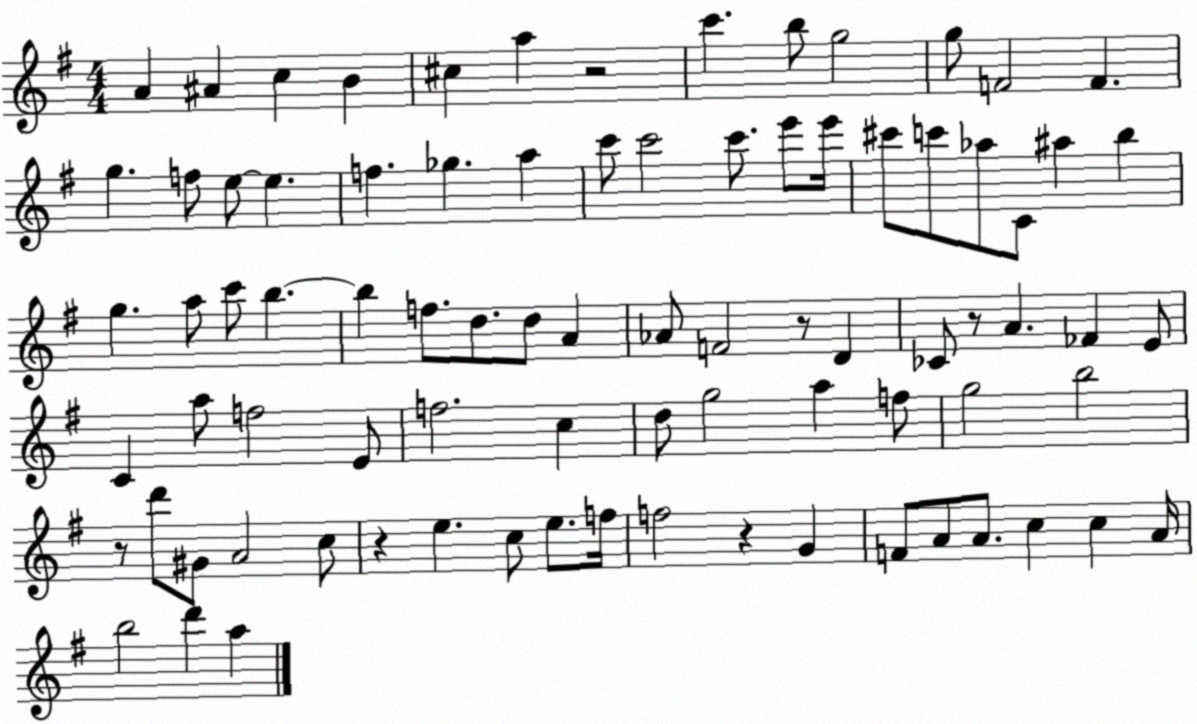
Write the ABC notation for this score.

X:1
T:
M:4/4
L:1/8
K:G
A2 ^A2 c2 B2 | ^c2 a2 z4 | c'3 b g4 | g =F4 =F3 |
g3 =f e- e3 | =f3 _g3 a2 | c' c'4 c'3/2 e' e'/2 | ^c' =c' _a =C ^a2 b2 |
g3 a c' b3- | b2 =f3/2 d3/2 d A2 | _A =F4 z D2 | _C z A3 _F2 E |
C2 a =f4 E | =f6 c2 | d g4 a2 =f | g4 b4 |
z d' ^G A4 c | z2 e3 c e3/2 =f/2 | =f4 z2 G2 | =F A A3/2 c2 c2 A/2 |
b4 d'2 a2 |]